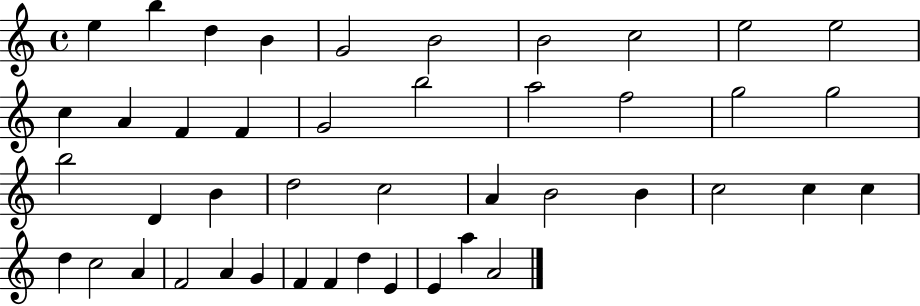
E5/q B5/q D5/q B4/q G4/h B4/h B4/h C5/h E5/h E5/h C5/q A4/q F4/q F4/q G4/h B5/h A5/h F5/h G5/h G5/h B5/h D4/q B4/q D5/h C5/h A4/q B4/h B4/q C5/h C5/q C5/q D5/q C5/h A4/q F4/h A4/q G4/q F4/q F4/q D5/q E4/q E4/q A5/q A4/h